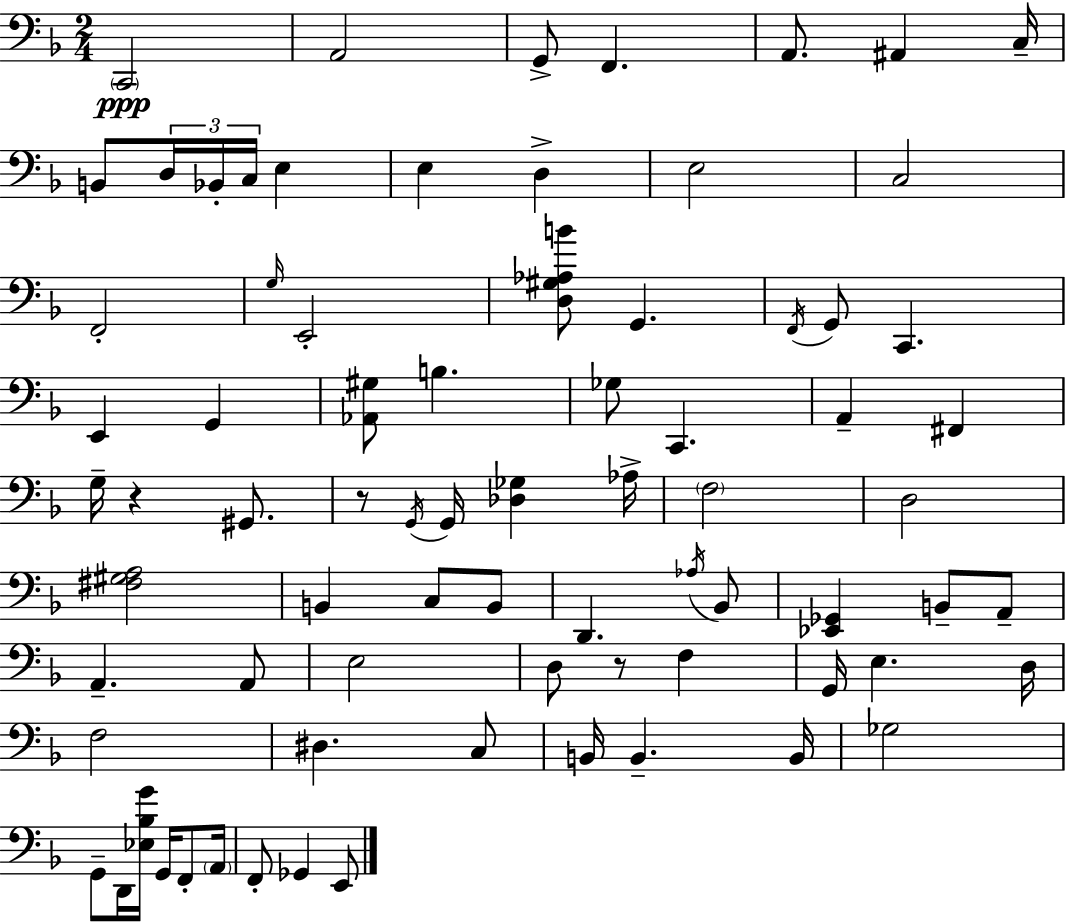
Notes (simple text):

C2/h A2/h G2/e F2/q. A2/e. A#2/q C3/s B2/e 3(D3/s Bb2/s C3/s) E3/q E3/q D3/q E3/h C3/h F2/h {G3/s} E2/h [D3,G#3,Ab3,B4]/e G2/q. {F2/s} G2/e C2/q. E2/q G2/q [Ab2,G#3]/e B3/q. Gb3/e C2/q. A2/q F#2/q G3/s R/q G#2/e. R/e {G2/s} G2/s [Db3,Gb3]/q Ab3/s F3/h D3/h [F#3,G#3,A3]/h B2/q C3/e B2/e D2/q. {Ab3/s} Bb2/e [Eb2,Gb2]/q B2/e A2/e A2/q. A2/e E3/h D3/e R/e F3/q G2/s E3/q. D3/s F3/h D#3/q. C3/e B2/s B2/q. B2/s Gb3/h G2/e D2/s [Eb3,Bb3,G4]/s G2/s F2/e A2/s F2/e Gb2/q E2/e